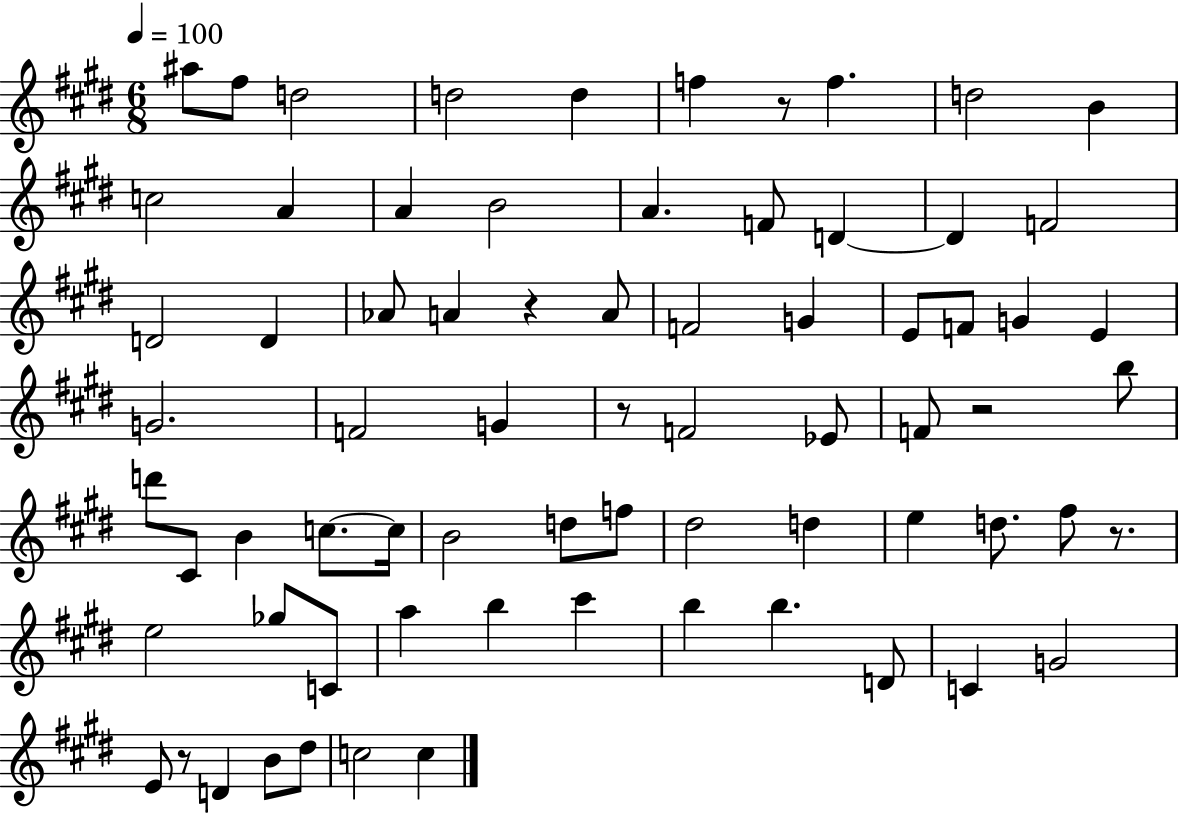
X:1
T:
M:6/8
L:1/8
Q:1/4=100
K:E
^a f =d4 | =d4 =d2 | =f2 z =f3 | =d4 B2 |
=c4 A2 | A2 B4 | A3 =F =D2- | =D2 =F4 |
=D4 =D2 | _A =A2 z2 =A | =F4 =G2 | E =F =G2 E2 |
=G6 | =F4 =G2 | z =F4 _E | =F z4 b |
=d' C B2 =c3/2- =c/2 | B4 =d =f | d4 =d2 | e2 =d3/2 f z3/2 |
e4 _g =C | a2 b2 c'2 | b2 b3 =D | =C2 =G4 |
E z =D2 B ^d | =c4 =c2 |]